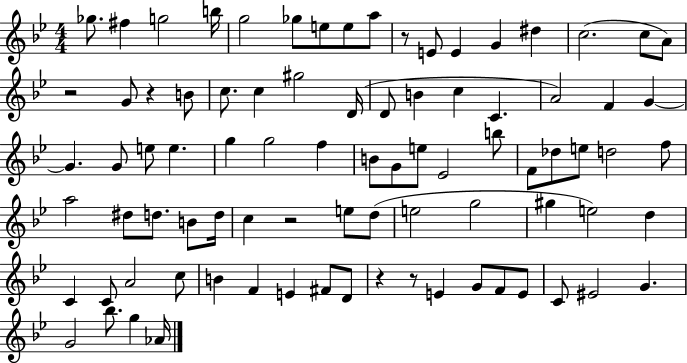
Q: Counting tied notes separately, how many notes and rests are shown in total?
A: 85